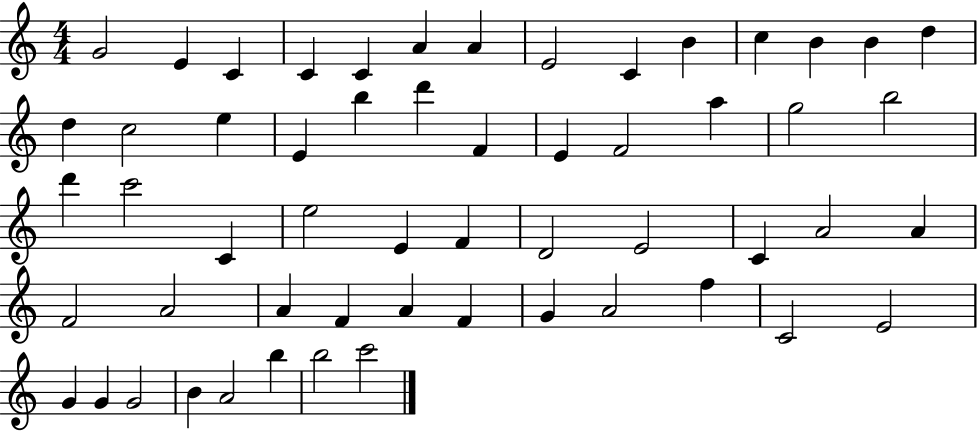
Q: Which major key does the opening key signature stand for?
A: C major